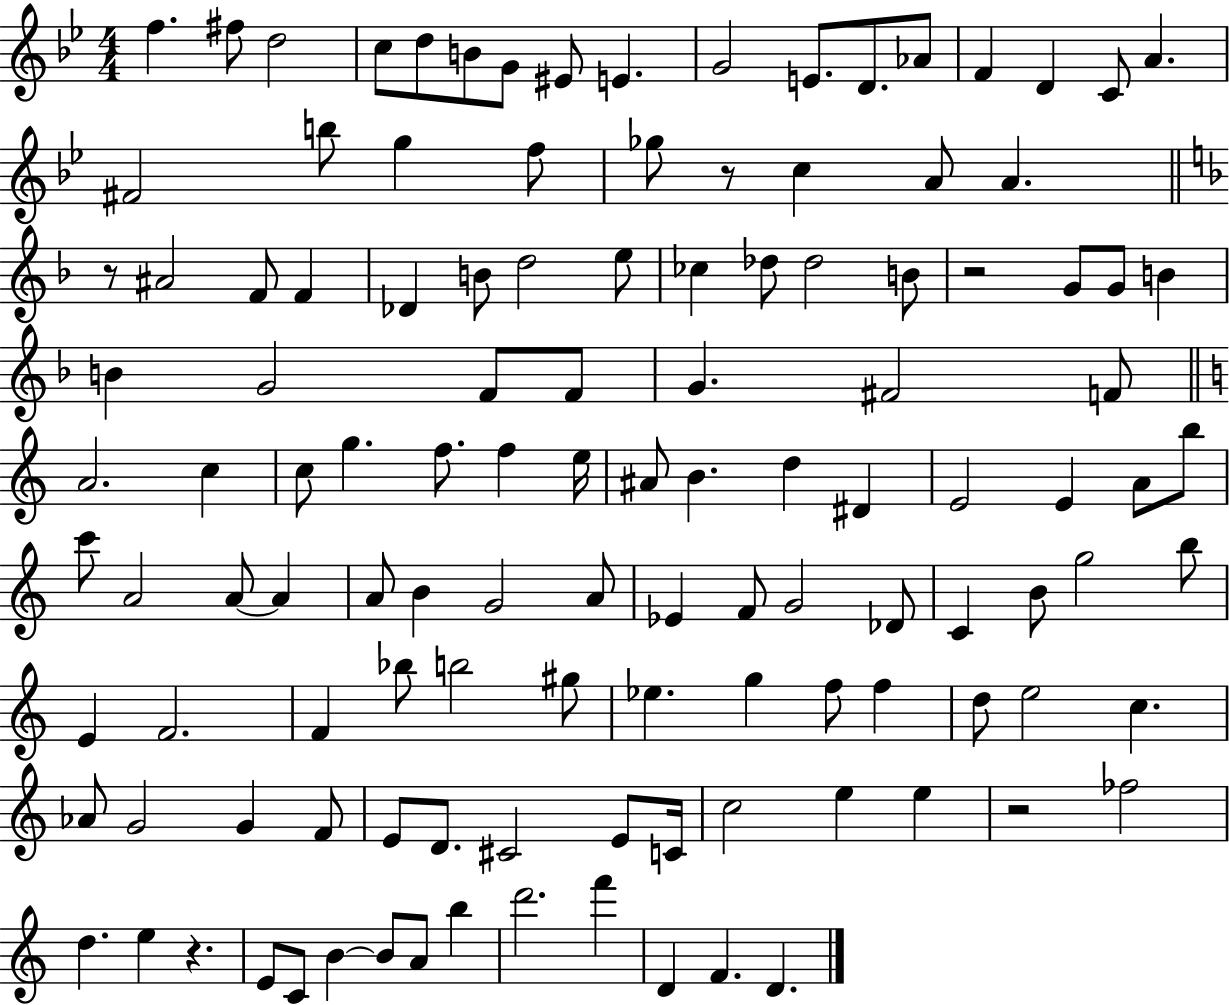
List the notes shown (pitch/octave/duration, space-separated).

F5/q. F#5/e D5/h C5/e D5/e B4/e G4/e E#4/e E4/q. G4/h E4/e. D4/e. Ab4/e F4/q D4/q C4/e A4/q. F#4/h B5/e G5/q F5/e Gb5/e R/e C5/q A4/e A4/q. R/e A#4/h F4/e F4/q Db4/q B4/e D5/h E5/e Cb5/q Db5/e Db5/h B4/e R/h G4/e G4/e B4/q B4/q G4/h F4/e F4/e G4/q. F#4/h F4/e A4/h. C5/q C5/e G5/q. F5/e. F5/q E5/s A#4/e B4/q. D5/q D#4/q E4/h E4/q A4/e B5/e C6/e A4/h A4/e A4/q A4/e B4/q G4/h A4/e Eb4/q F4/e G4/h Db4/e C4/q B4/e G5/h B5/e E4/q F4/h. F4/q Bb5/e B5/h G#5/e Eb5/q. G5/q F5/e F5/q D5/e E5/h C5/q. Ab4/e G4/h G4/q F4/e E4/e D4/e. C#4/h E4/e C4/s C5/h E5/q E5/q R/h Fb5/h D5/q. E5/q R/q. E4/e C4/e B4/q B4/e A4/e B5/q D6/h. F6/q D4/q F4/q. D4/q.